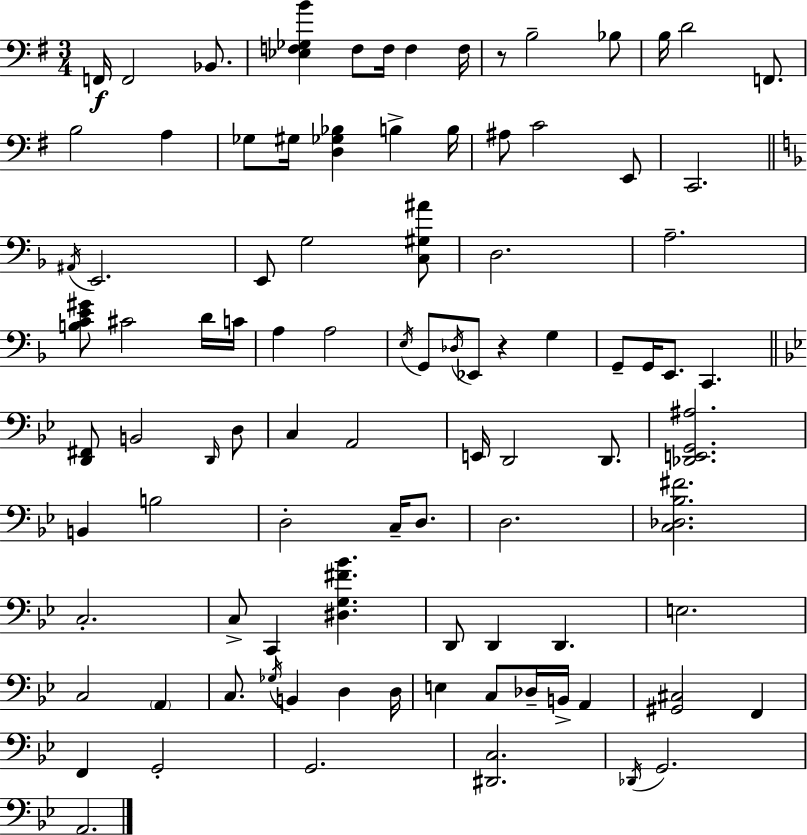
F2/s F2/h Bb2/e. [Eb3,F3,Gb3,B4]/q F3/e F3/s F3/q F3/s R/e B3/h Bb3/e B3/s D4/h F2/e. B3/h A3/q Gb3/e G#3/s [D3,Gb3,Bb3]/q B3/q B3/s A#3/e C4/h E2/e C2/h. {A#2/s} E2/h. E2/e G3/h [C3,G#3,A#4]/e D3/h. A3/h. [B3,C4,E4,G#4]/e C#4/h D4/s C4/s A3/q A3/h {E3/s} G2/e {Db3/s} Eb2/e R/q G3/q G2/e G2/s E2/e. C2/q. [D2,F#2]/e B2/h {D2/s} D3/e C3/q A2/h E2/s D2/h D2/e. [Db2,E2,G2,A#3]/h. B2/q B3/h D3/h C3/s D3/e. D3/h. [C3,Db3,Bb3,F#4]/h. C3/h. C3/e C2/q [D#3,G3,F#4,Bb4]/q. D2/e D2/q D2/q. E3/h. C3/h A2/q C3/e. {Gb3/s} B2/q D3/q D3/s E3/q C3/e Db3/s B2/s A2/q [G#2,C#3]/h F2/q F2/q G2/h G2/h. [D#2,C3]/h. {Db2/s} G2/h. A2/h.